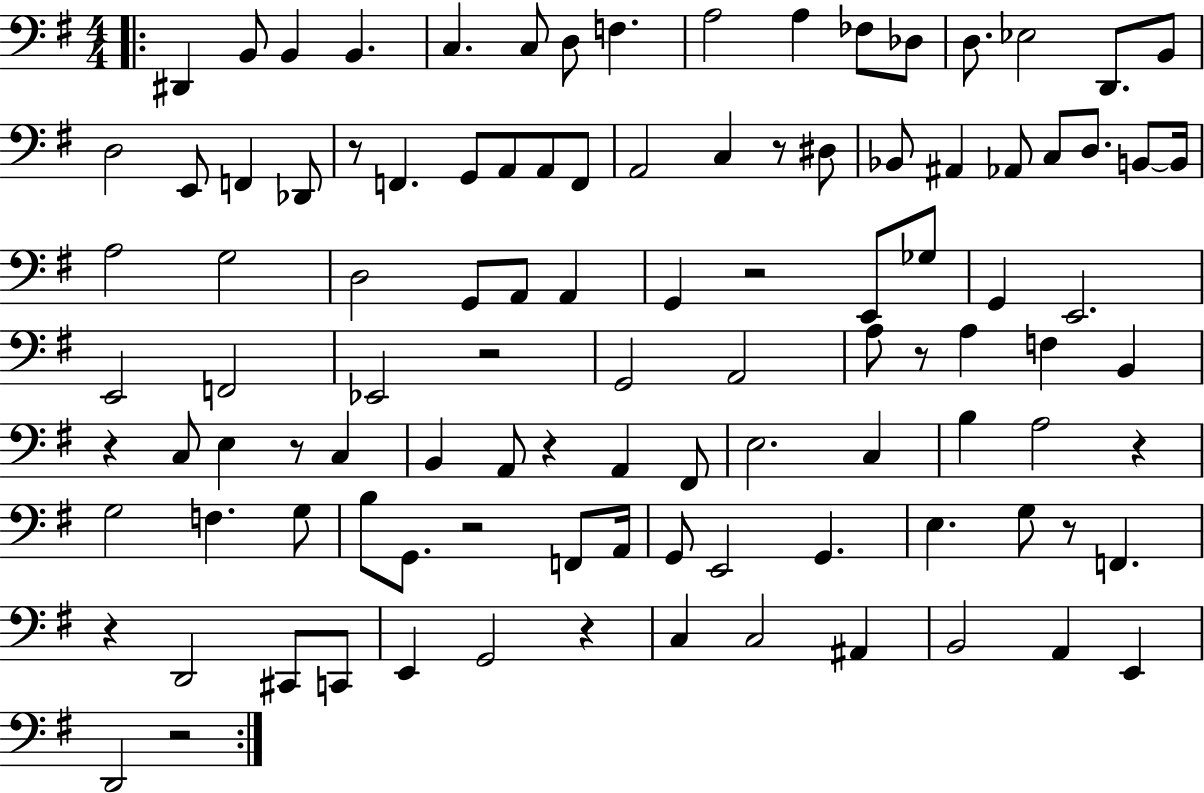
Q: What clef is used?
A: bass